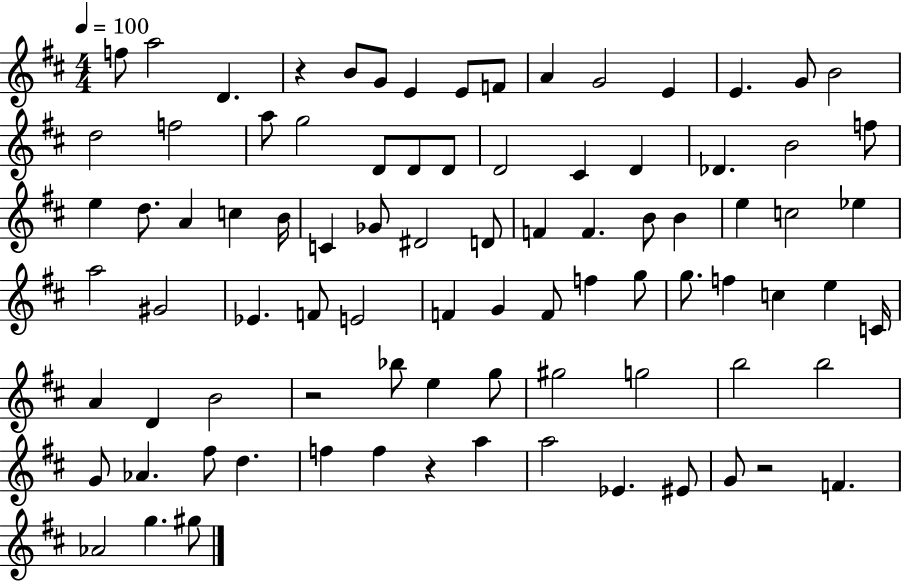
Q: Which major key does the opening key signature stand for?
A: D major